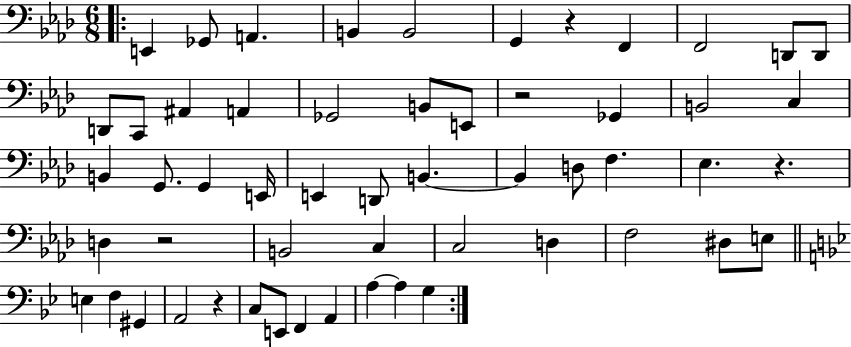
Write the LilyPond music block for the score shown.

{
  \clef bass
  \numericTimeSignature
  \time 6/8
  \key aes \major
  \repeat volta 2 { \bar ".|:" e,4 ges,8 a,4. | b,4 b,2 | g,4 r4 f,4 | f,2 d,8 d,8 | \break d,8 c,8 ais,4 a,4 | ges,2 b,8 e,8 | r2 ges,4 | b,2 c4 | \break b,4 g,8. g,4 e,16 | e,4 d,8 b,4.~ | b,4 d8 f4. | ees4. r4. | \break d4 r2 | b,2 c4 | c2 d4 | f2 dis8 e8 | \break \bar "||" \break \key bes \major e4 f4 gis,4 | a,2 r4 | c8 e,8 f,4 a,4 | a4~ a4 g4 | \break }
}